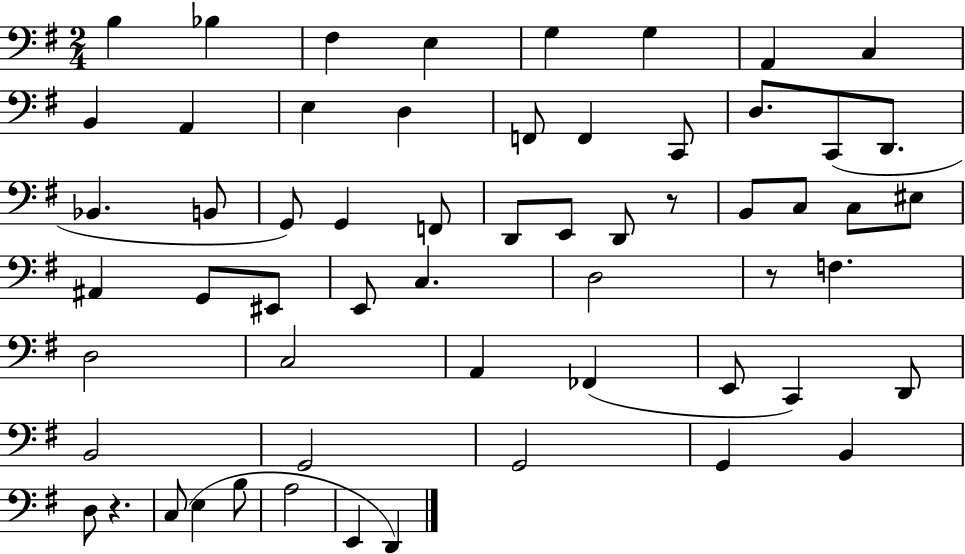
{
  \clef bass
  \numericTimeSignature
  \time 2/4
  \key g \major
  b4 bes4 | fis4 e4 | g4 g4 | a,4 c4 | \break b,4 a,4 | e4 d4 | f,8 f,4 c,8 | d8. c,8( d,8. | \break bes,4. b,8 | g,8) g,4 f,8 | d,8 e,8 d,8 r8 | b,8 c8 c8 eis8 | \break ais,4 g,8 eis,8 | e,8 c4. | d2 | r8 f4. | \break d2 | c2 | a,4 fes,4( | e,8 c,4) d,8 | \break b,2 | g,2 | g,2 | g,4 b,4 | \break d8 r4. | c8( e4 b8 | a2 | e,4 d,4) | \break \bar "|."
}